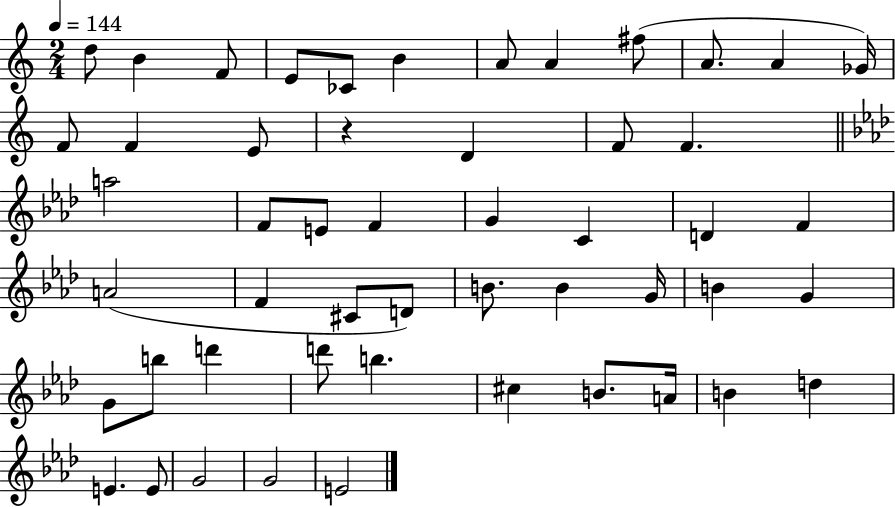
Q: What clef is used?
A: treble